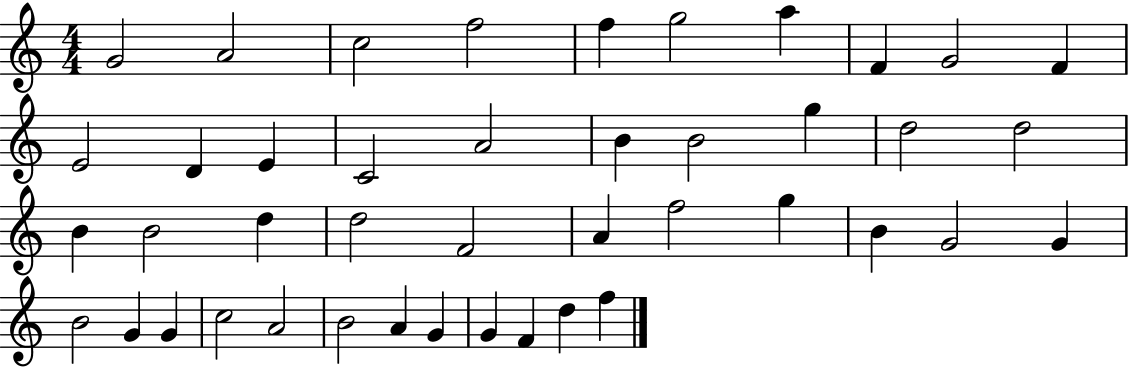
{
  \clef treble
  \numericTimeSignature
  \time 4/4
  \key c \major
  g'2 a'2 | c''2 f''2 | f''4 g''2 a''4 | f'4 g'2 f'4 | \break e'2 d'4 e'4 | c'2 a'2 | b'4 b'2 g''4 | d''2 d''2 | \break b'4 b'2 d''4 | d''2 f'2 | a'4 f''2 g''4 | b'4 g'2 g'4 | \break b'2 g'4 g'4 | c''2 a'2 | b'2 a'4 g'4 | g'4 f'4 d''4 f''4 | \break \bar "|."
}